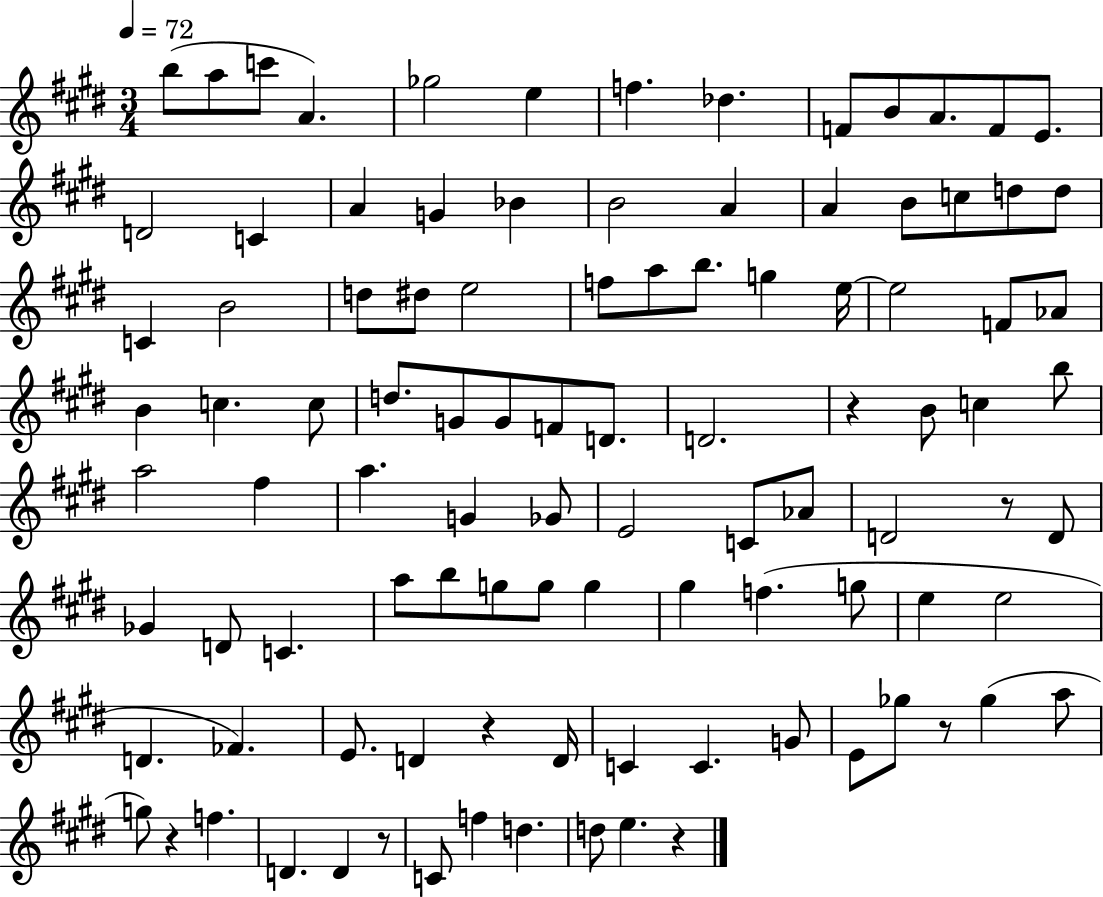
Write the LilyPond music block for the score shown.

{
  \clef treble
  \numericTimeSignature
  \time 3/4
  \key e \major
  \tempo 4 = 72
  b''8( a''8 c'''8 a'4.) | ges''2 e''4 | f''4. des''4. | f'8 b'8 a'8. f'8 e'8. | \break d'2 c'4 | a'4 g'4 bes'4 | b'2 a'4 | a'4 b'8 c''8 d''8 d''8 | \break c'4 b'2 | d''8 dis''8 e''2 | f''8 a''8 b''8. g''4 e''16~ | e''2 f'8 aes'8 | \break b'4 c''4. c''8 | d''8. g'8 g'8 f'8 d'8. | d'2. | r4 b'8 c''4 b''8 | \break a''2 fis''4 | a''4. g'4 ges'8 | e'2 c'8 aes'8 | d'2 r8 d'8 | \break ges'4 d'8 c'4. | a''8 b''8 g''8 g''8 g''4 | gis''4 f''4.( g''8 | e''4 e''2 | \break d'4. fes'4.) | e'8. d'4 r4 d'16 | c'4 c'4. g'8 | e'8 ges''8 r8 ges''4( a''8 | \break g''8) r4 f''4. | d'4. d'4 r8 | c'8 f''4 d''4. | d''8 e''4. r4 | \break \bar "|."
}